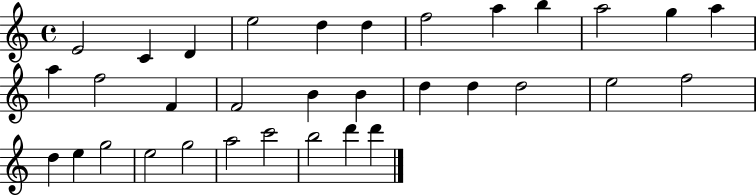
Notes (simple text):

E4/h C4/q D4/q E5/h D5/q D5/q F5/h A5/q B5/q A5/h G5/q A5/q A5/q F5/h F4/q F4/h B4/q B4/q D5/q D5/q D5/h E5/h F5/h D5/q E5/q G5/h E5/h G5/h A5/h C6/h B5/h D6/q D6/q